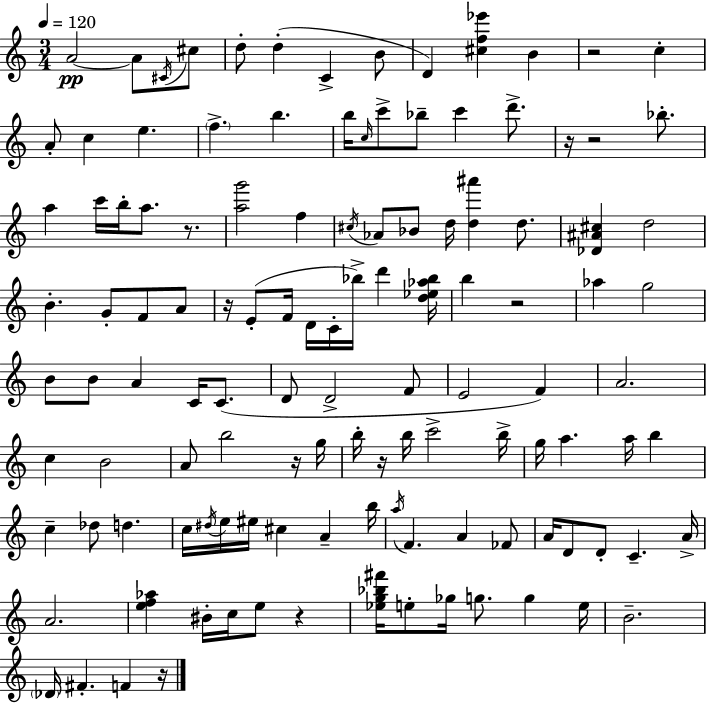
{
  \clef treble
  \numericTimeSignature
  \time 3/4
  \key a \minor
  \tempo 4 = 120
  a'2~\pp a'8 \acciaccatura { cis'16 } cis''8 | d''8-. d''4-.( c'4-> b'8 | d'4) <cis'' f'' ees'''>4 b'4 | r2 c''4-. | \break a'8-. c''4 e''4. | \parenthesize f''4.-> b''4. | b''16 \grace { c''16 } c'''8-> bes''8-- c'''4 d'''8.-> | r16 r2 bes''8.-. | \break a''4 c'''16 b''16-. a''8. r8. | <a'' g'''>2 f''4 | \acciaccatura { cis''16 } aes'8 bes'8 d''16 <d'' ais'''>4 d''8. | <des' ais' cis''>4 d''2 | \break b'4.-. g'8-. f'8 a'8 | r16 e'8-.( f'16 d'16 c'16-. bes''16->) d'''4 <d'' ees'' aes'' bes''>16 | b''4 r2 | aes''4 g''2 | \break b'8 b'8 a'4 c'16 c'8.( | d'8 d'2-> f'8 | e'2 f'4) | a'2. | \break c''4 b'2 | a'8 b''2 r16 g''16 | b''16-. r16 b''16 c'''2-> b''16-> | g''16 a''4. a''16 b''4 | \break c''4-- des''8 d''4. | c''16 \acciaccatura { dis''16 } e''16 eis''16 cis''4 a'4-- b''16 | \acciaccatura { a''16 } f'4. a'4 fes'8 | a'16 d'8 d'8-. c'4.-- a'16-> | \break a'2. | <e'' f'' aes''>4 bis'16-. c''16 e''8 r4 | <ees'' g'' bes'' fis'''>16 e''8-. ges''16 g''8. g''4 e''16 | b'2.-- | \break \parenthesize des'16 fis'4.-. f'4 r16 | \bar "|."
}